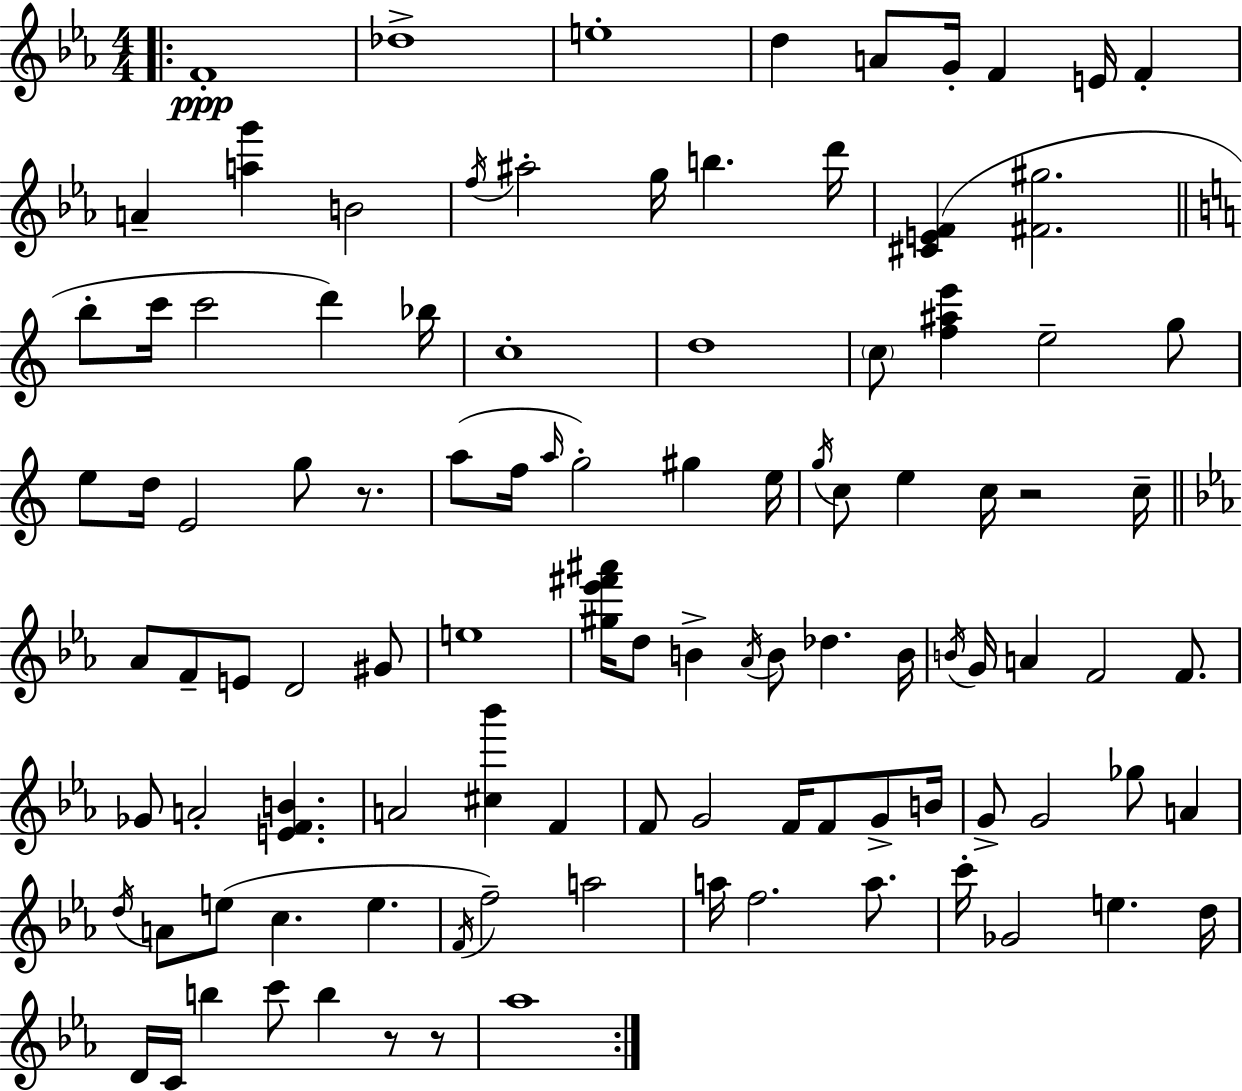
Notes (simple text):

F4/w Db5/w E5/w D5/q A4/e G4/s F4/q E4/s F4/q A4/q [A5,G6]/q B4/h {F5/s} A#5/h G5/s B5/q. D6/s [C#4,E4,F4]/q [F#4,G#5]/h. B5/e C6/s C6/h D6/q Bb5/s C5/w D5/w C5/e [F5,A#5,E6]/q E5/h G5/e E5/e D5/s E4/h G5/e R/e. A5/e F5/s {A5/s} G5/h G#5/q E5/s {G5/s} C5/e E5/q C5/s R/h C5/s Ab4/e F4/e E4/e D4/h G#4/e E5/w [G#5,Eb6,F#6,A#6]/s D5/e B4/q {Ab4/s} B4/e Db5/q. B4/s {B4/s} G4/s A4/q F4/h F4/e. Gb4/e A4/h [E4,F4,B4]/q. A4/h [C#5,Bb6]/q F4/q F4/e G4/h F4/s F4/e G4/e B4/s G4/e G4/h Gb5/e A4/q {D5/s} A4/e E5/e C5/q. E5/q. {F4/s} F5/h A5/h A5/s F5/h. A5/e. C6/s Gb4/h E5/q. D5/s D4/s C4/s B5/q C6/e B5/q R/e R/e Ab5/w